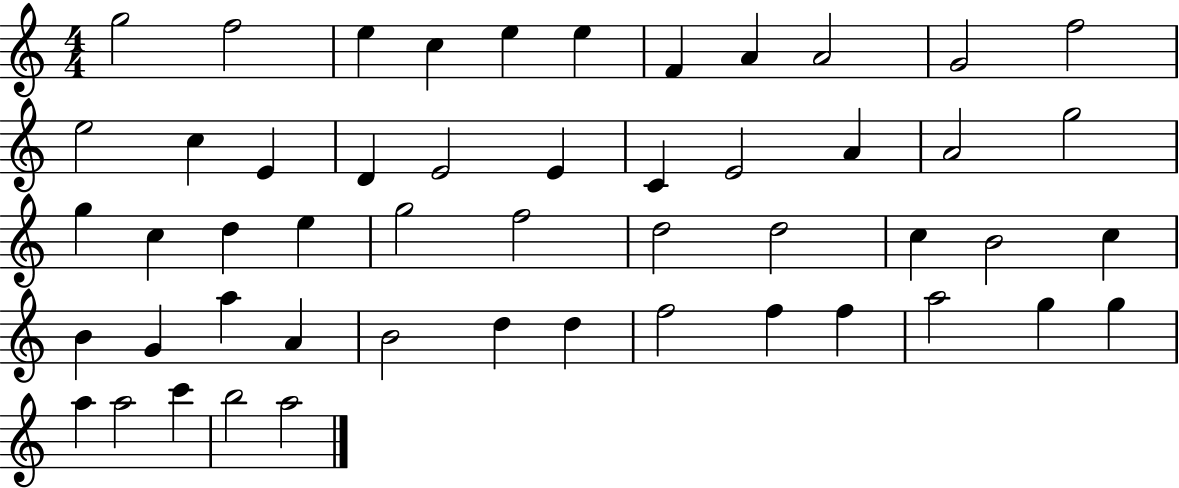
G5/h F5/h E5/q C5/q E5/q E5/q F4/q A4/q A4/h G4/h F5/h E5/h C5/q E4/q D4/q E4/h E4/q C4/q E4/h A4/q A4/h G5/h G5/q C5/q D5/q E5/q G5/h F5/h D5/h D5/h C5/q B4/h C5/q B4/q G4/q A5/q A4/q B4/h D5/q D5/q F5/h F5/q F5/q A5/h G5/q G5/q A5/q A5/h C6/q B5/h A5/h